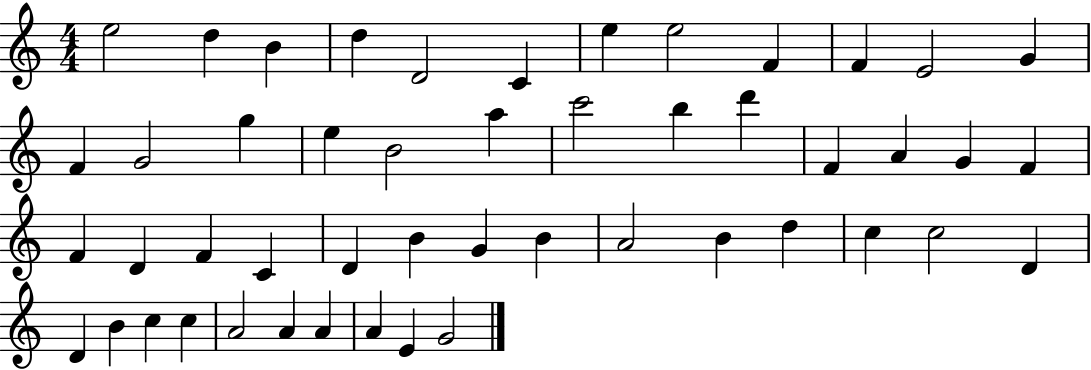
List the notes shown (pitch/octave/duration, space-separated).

E5/h D5/q B4/q D5/q D4/h C4/q E5/q E5/h F4/q F4/q E4/h G4/q F4/q G4/h G5/q E5/q B4/h A5/q C6/h B5/q D6/q F4/q A4/q G4/q F4/q F4/q D4/q F4/q C4/q D4/q B4/q G4/q B4/q A4/h B4/q D5/q C5/q C5/h D4/q D4/q B4/q C5/q C5/q A4/h A4/q A4/q A4/q E4/q G4/h